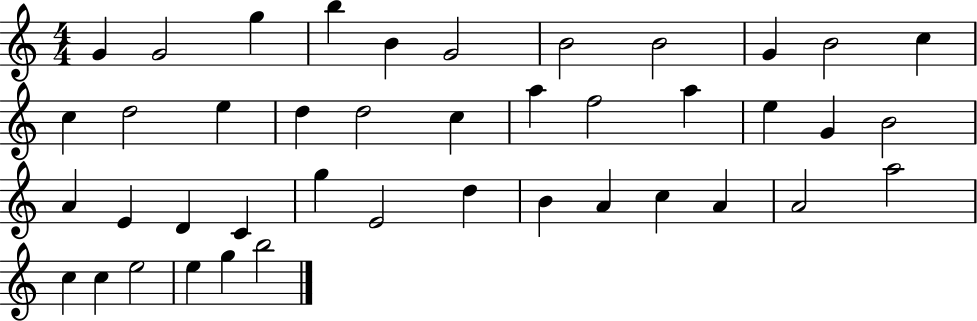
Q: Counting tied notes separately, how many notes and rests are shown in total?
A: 42